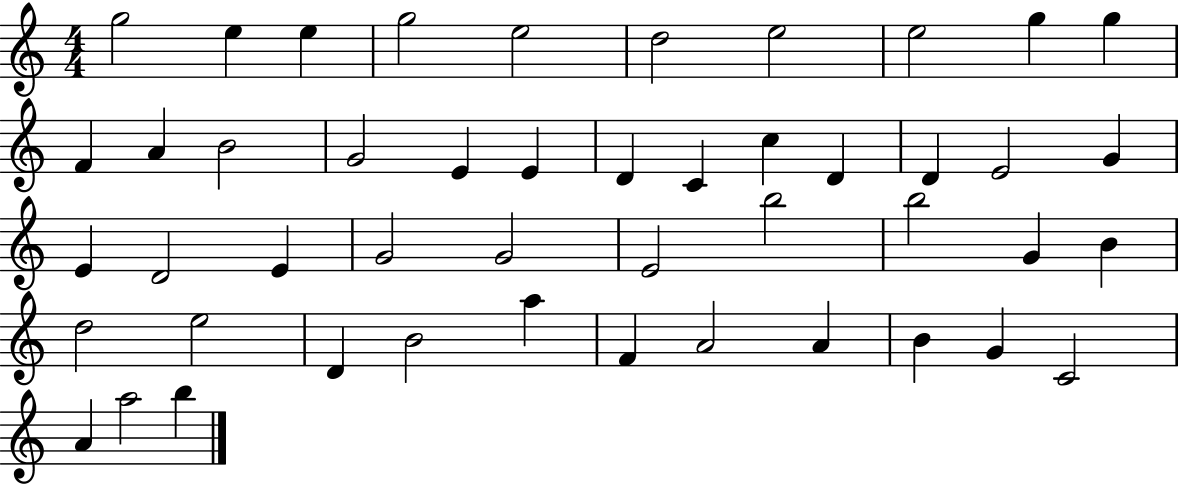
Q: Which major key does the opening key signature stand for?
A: C major